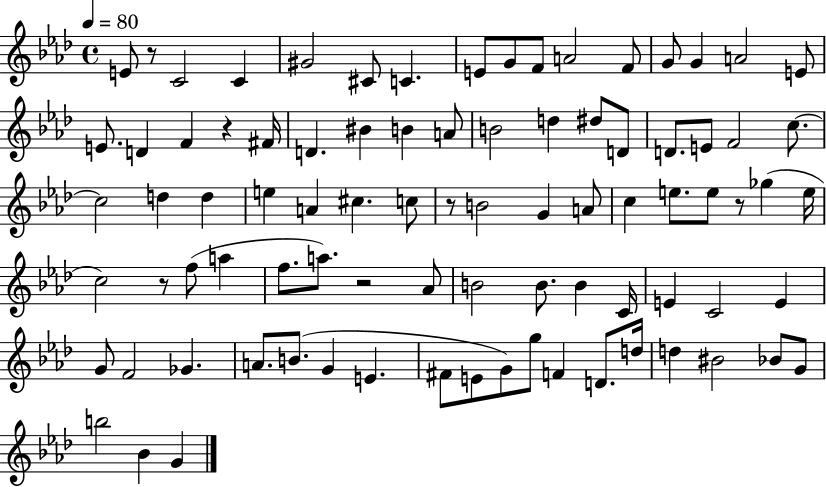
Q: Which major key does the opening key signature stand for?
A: Ab major